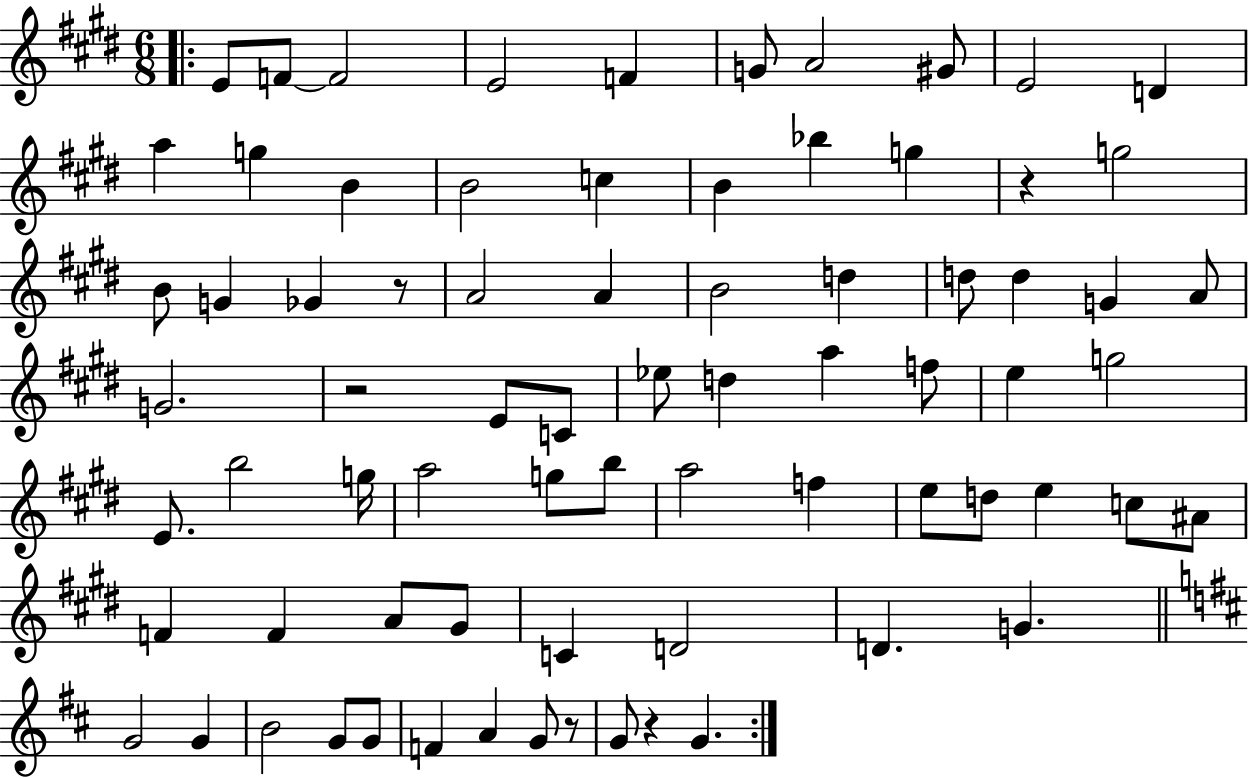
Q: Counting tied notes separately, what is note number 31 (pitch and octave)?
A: G4